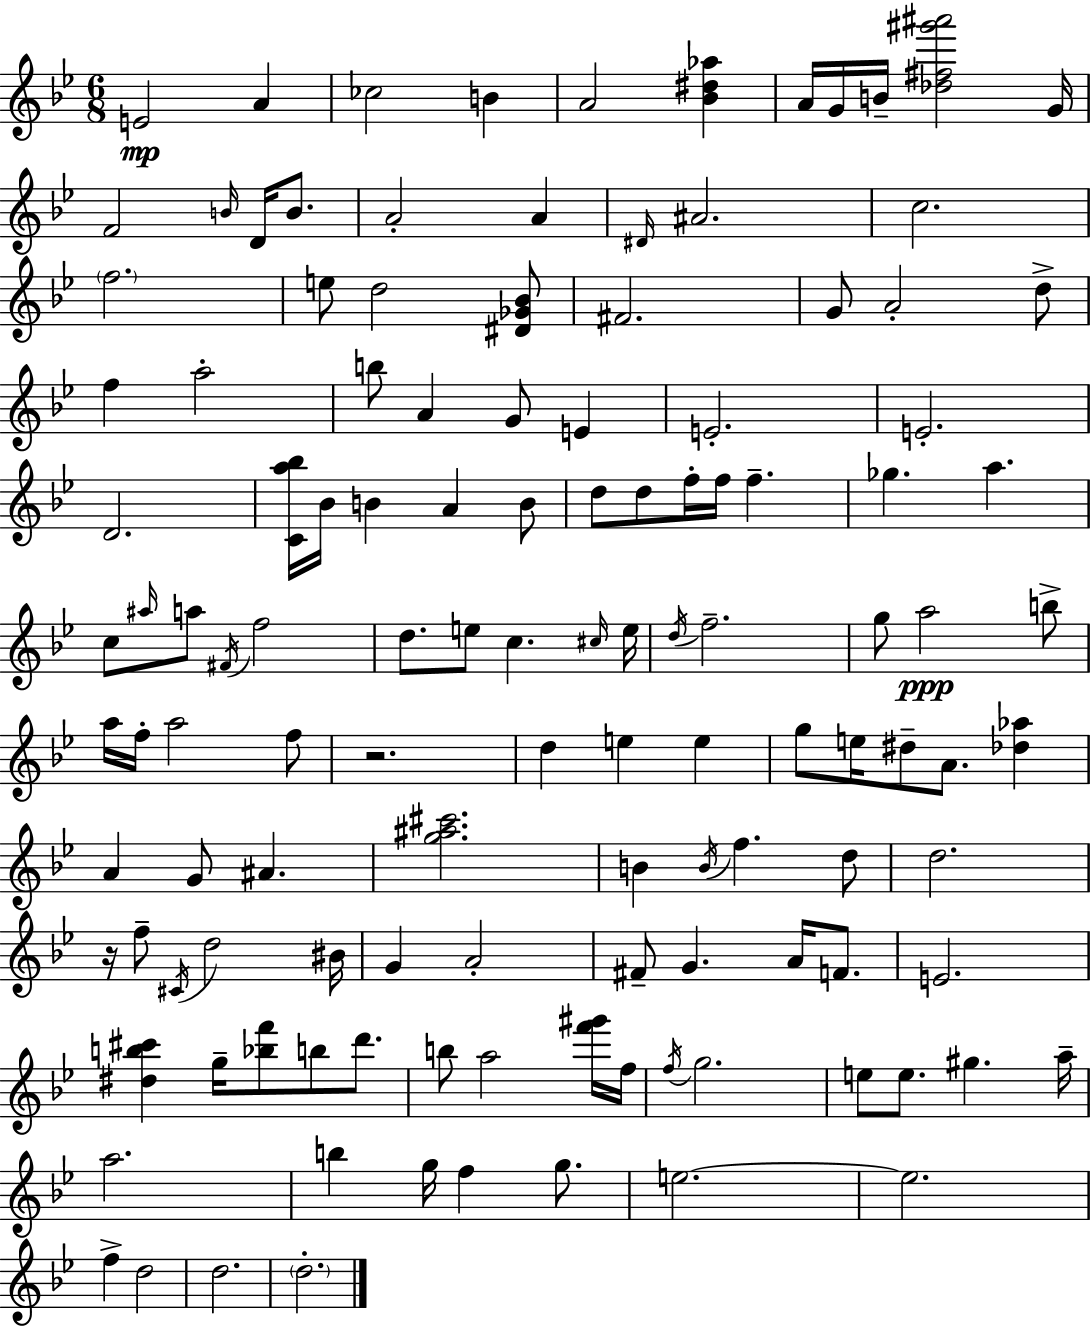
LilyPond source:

{
  \clef treble
  \numericTimeSignature
  \time 6/8
  \key bes \major
  e'2\mp a'4 | ces''2 b'4 | a'2 <bes' dis'' aes''>4 | a'16 g'16 b'16-- <des'' fis'' gis''' ais'''>2 g'16 | \break f'2 \grace { b'16 } d'16 b'8. | a'2-. a'4 | \grace { dis'16 } ais'2. | c''2. | \break \parenthesize f''2. | e''8 d''2 <dis' ges' bes'>8 | fis'2. | g'8 a'2-. d''8-> | \break f''4 a''2-. | b''8 a'4 g'8 e'4 | e'2.-. | e'2.-. | \break d'2. | <c' a'' bes''>16 bes'16 b'4 a'4 b'8 | d''8 d''8 f''16-. f''16 f''4.-- | ges''4. a''4. | \break c''8 \grace { ais''16 } a''8 \acciaccatura { fis'16 } f''2 | d''8. e''8 c''4. \grace { cis''16 } e''16 | \acciaccatura { d''16 } f''2.-- | g''8 a''2\ppp b''8-> | \break a''16 f''16-. a''2 f''8 | r2. | d''4 e''4 e''4 | g''8 e''16 dis''8-- a'8. <des'' aes''>4 | \break a'4 g'8 ais'4. | <g'' ais'' cis'''>2. | b'4 \acciaccatura { b'16 } f''4. d''8 | d''2. | \break r16 f''8-- \acciaccatura { cis'16 } d''2 bis'16 | g'4 a'2-. | fis'8-- g'4. a'16 f'8. | e'2. | \break <dis'' b'' cis'''>4 g''16-- <bes'' f'''>8 b''8 d'''8. | b''8 a''2 <f''' gis'''>16 f''16 | \acciaccatura { f''16 } g''2. | e''8 e''8. gis''4. a''16-- | \break a''2. | b''4 g''16 f''4 g''8. | e''2.~ | e''2. | \break f''4-> d''2 | d''2. | \parenthesize d''2.-. | \bar "|."
}